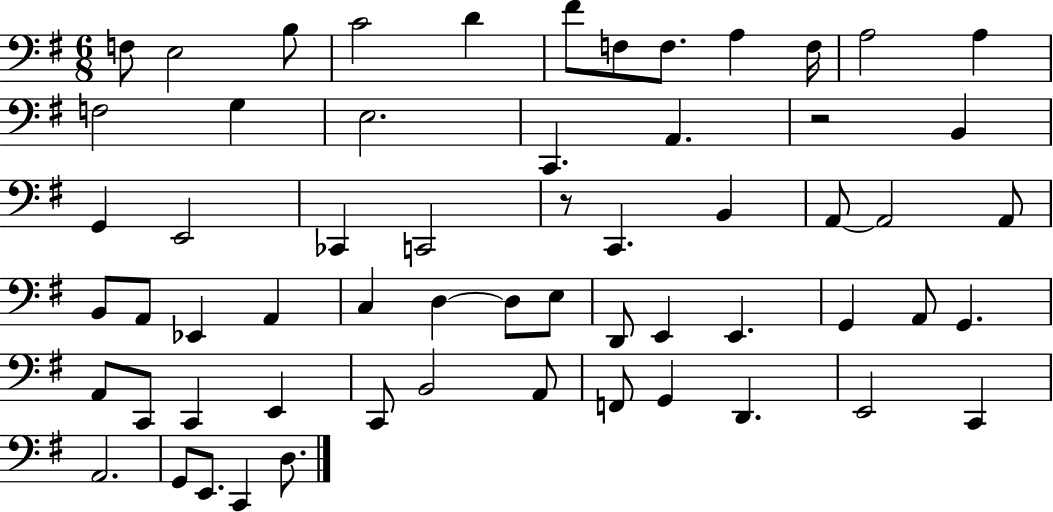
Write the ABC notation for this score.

X:1
T:
M:6/8
L:1/8
K:G clef=bass
=F, E,4 B, | C4 D2 | F =F, =F,3/2 A,2 =F,/2 | A,4 A,2 |
=F,4 G,2 | E,6 | C,,3 A,,3 | z4 B,,2 |
G,,2 E,,4 | _C,,2 =C,,4 | z C,,3 B,,2 | A,,- A,,4 A,, |
B,, A,, _E,,2 A,,2 | C,2 D,2- D, E, | D,, E,,2 E,,3 | G,,2 A,, G,,3 |
A,, C,, C,,2 E,,2 | C,, B,,4 A,, | =F,, G,,2 D,,3 | E,,4 C,,2 |
A,,6 | G,, E,,3/2 C,,2 D,3/2 |]